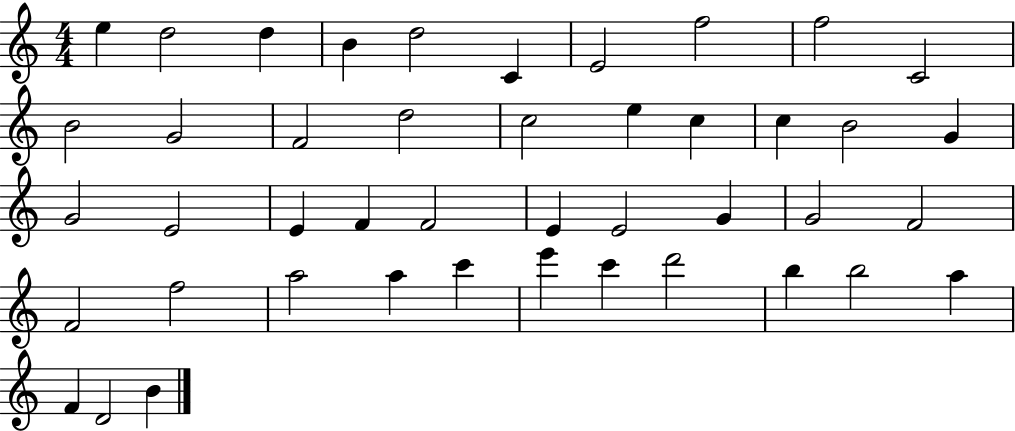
{
  \clef treble
  \numericTimeSignature
  \time 4/4
  \key c \major
  e''4 d''2 d''4 | b'4 d''2 c'4 | e'2 f''2 | f''2 c'2 | \break b'2 g'2 | f'2 d''2 | c''2 e''4 c''4 | c''4 b'2 g'4 | \break g'2 e'2 | e'4 f'4 f'2 | e'4 e'2 g'4 | g'2 f'2 | \break f'2 f''2 | a''2 a''4 c'''4 | e'''4 c'''4 d'''2 | b''4 b''2 a''4 | \break f'4 d'2 b'4 | \bar "|."
}